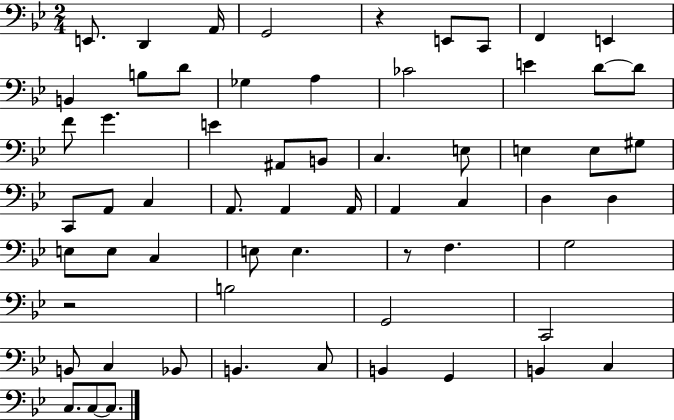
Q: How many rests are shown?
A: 3